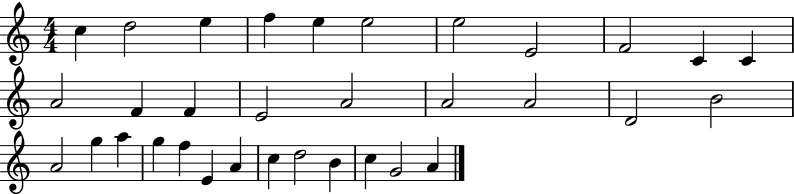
C5/q D5/h E5/q F5/q E5/q E5/h E5/h E4/h F4/h C4/q C4/q A4/h F4/q F4/q E4/h A4/h A4/h A4/h D4/h B4/h A4/h G5/q A5/q G5/q F5/q E4/q A4/q C5/q D5/h B4/q C5/q G4/h A4/q